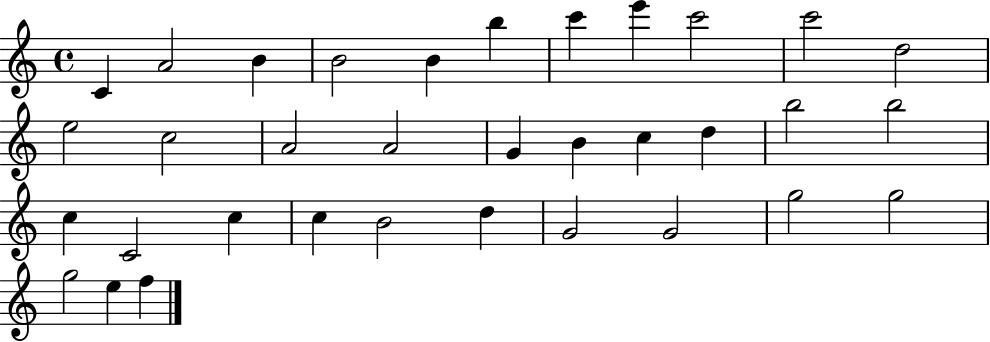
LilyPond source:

{
  \clef treble
  \time 4/4
  \defaultTimeSignature
  \key c \major
  c'4 a'2 b'4 | b'2 b'4 b''4 | c'''4 e'''4 c'''2 | c'''2 d''2 | \break e''2 c''2 | a'2 a'2 | g'4 b'4 c''4 d''4 | b''2 b''2 | \break c''4 c'2 c''4 | c''4 b'2 d''4 | g'2 g'2 | g''2 g''2 | \break g''2 e''4 f''4 | \bar "|."
}